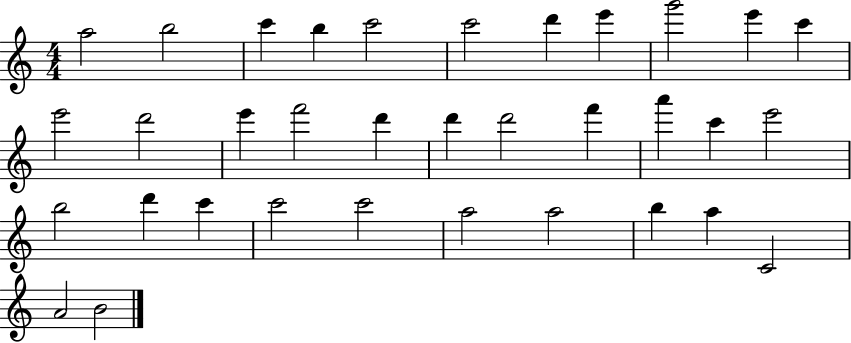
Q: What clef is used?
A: treble